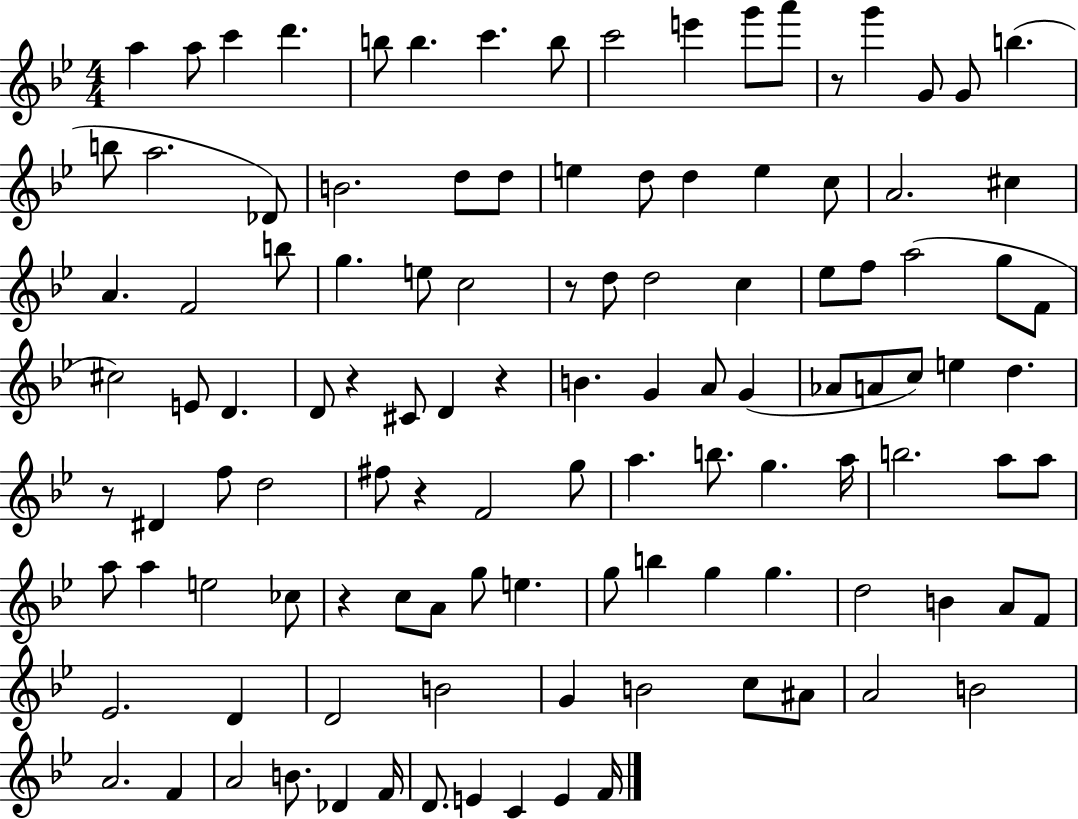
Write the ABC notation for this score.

X:1
T:
M:4/4
L:1/8
K:Bb
a2 a c'2 d'3 | =b =b3 c'3 =b | c'4 =e'2 g' a' | z g'2 G G (=b3 |
=b a6 _D) | =B6 d d | =e2 d d2 =e2 c | A6 ^c2 |
A3 F4 =b | g3 =e c4 | z d d4 c2 | e f (a4 g F |
^c4) =E D3 | D z2 ^C D2 z2 | =B3 G2 A (G2 | _A =A c) =e2 d3 |
z ^D2 f =d4 | ^f z2 =F4 g | a3 =b3/2 g3 a/2 | =b6 a a |
a a2 =e4 _c | z2 c A g =e3 | g =b2 g2 g3 | d4 =B2 A F |
E6 D2 | D4 =B4 | G2 =B4 c ^A | A4 =B4 |
A6 F2 | A4 =B3/2 _D2 F/2 | D3/2 =E2 C2 =E2 F/2 |]